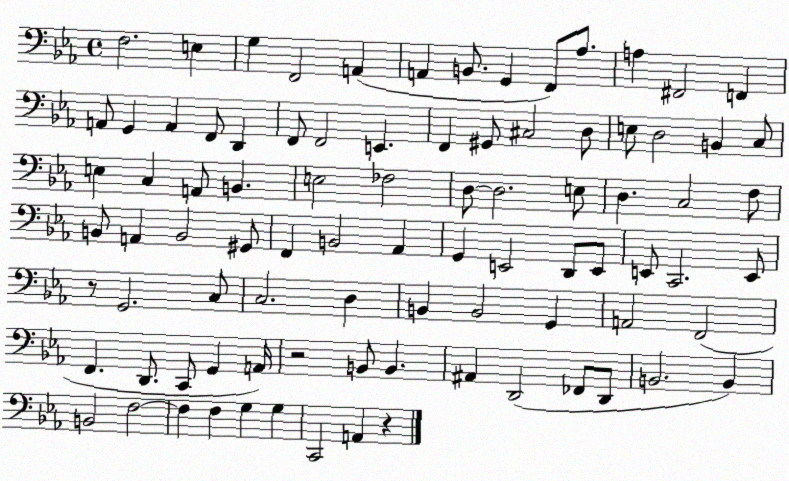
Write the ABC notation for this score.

X:1
T:
M:C
L:1/8
K:Eb clef=bass
F,6 =E,2 | G,2 F,,4 (=A,,2 | =A,,2 =B,,3/2 G,,2 F,,) _A,3/2 | =A,2 ^F,,4 =F,,2 |
=A,, G,,2 =A,,2 F,, D,,2 | F,, F,,4 =E,,3 | F,,2 ^G,, ^C,4 D, | =E, D,4 =B,,2 C, |
=E,2 C,2 =A,, =B,,3 | =E,4 _F,4 | D,- D,6 =E, | D,3 C,4 F, |
=B,, =A,,2 =B,,4 ^G,, | F,,2 =B,,4 A,,2 | G,,2 =E,,4 D,, =E,, | =E,, C,,6 =E,, |
z G,,6 C, | C,6 D,2 | =B,,2 =B,,4 G,,2 | =A,,4 (F,,4 |
F,,3 D,,3/2 C,, G,,2 =A,,/2) | z4 =B,, =B,,3 | ^A,,2 (D,,4 _F,, D,, | =B,,6 =B,,2) |
=B,,4 F,4- | F,2 F,2 G,2 G,2 | C,,4 =A,,2 z2 |]